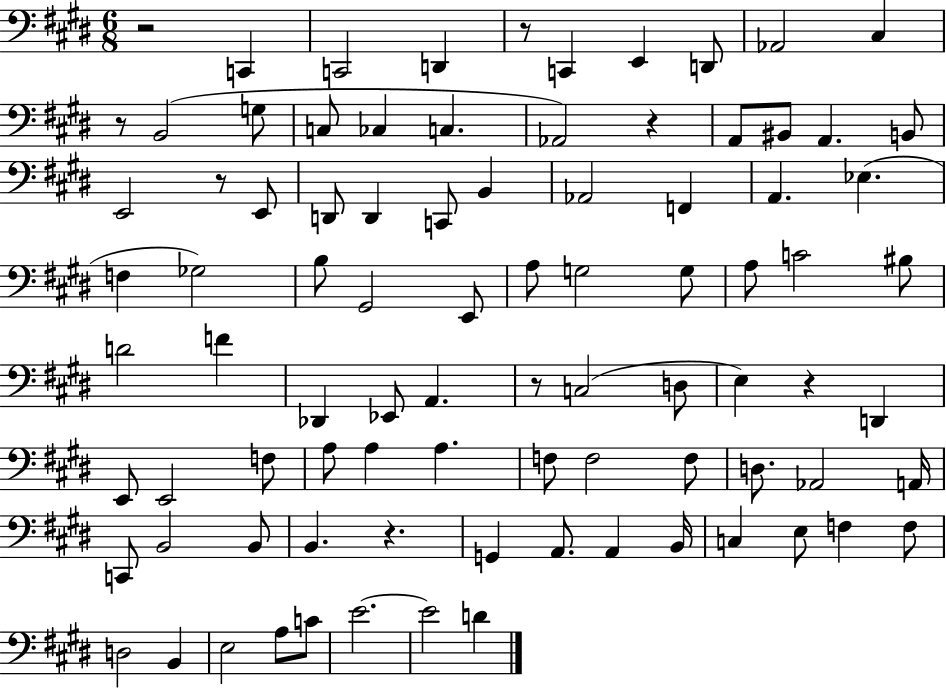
R/h C2/q C2/h D2/q R/e C2/q E2/q D2/e Ab2/h C#3/q R/e B2/h G3/e C3/e Cb3/q C3/q. Ab2/h R/q A2/e B#2/e A2/q. B2/e E2/h R/e E2/e D2/e D2/q C2/e B2/q Ab2/h F2/q A2/q. Eb3/q. F3/q Gb3/h B3/e G#2/h E2/e A3/e G3/h G3/e A3/e C4/h B#3/e D4/h F4/q Db2/q Eb2/e A2/q. R/e C3/h D3/e E3/q R/q D2/q E2/e E2/h F3/e A3/e A3/q A3/q. F3/e F3/h F3/e D3/e. Ab2/h A2/s C2/e B2/h B2/e B2/q. R/q. G2/q A2/e. A2/q B2/s C3/q E3/e F3/q F3/e D3/h B2/q E3/h A3/e C4/e E4/h. E4/h D4/q